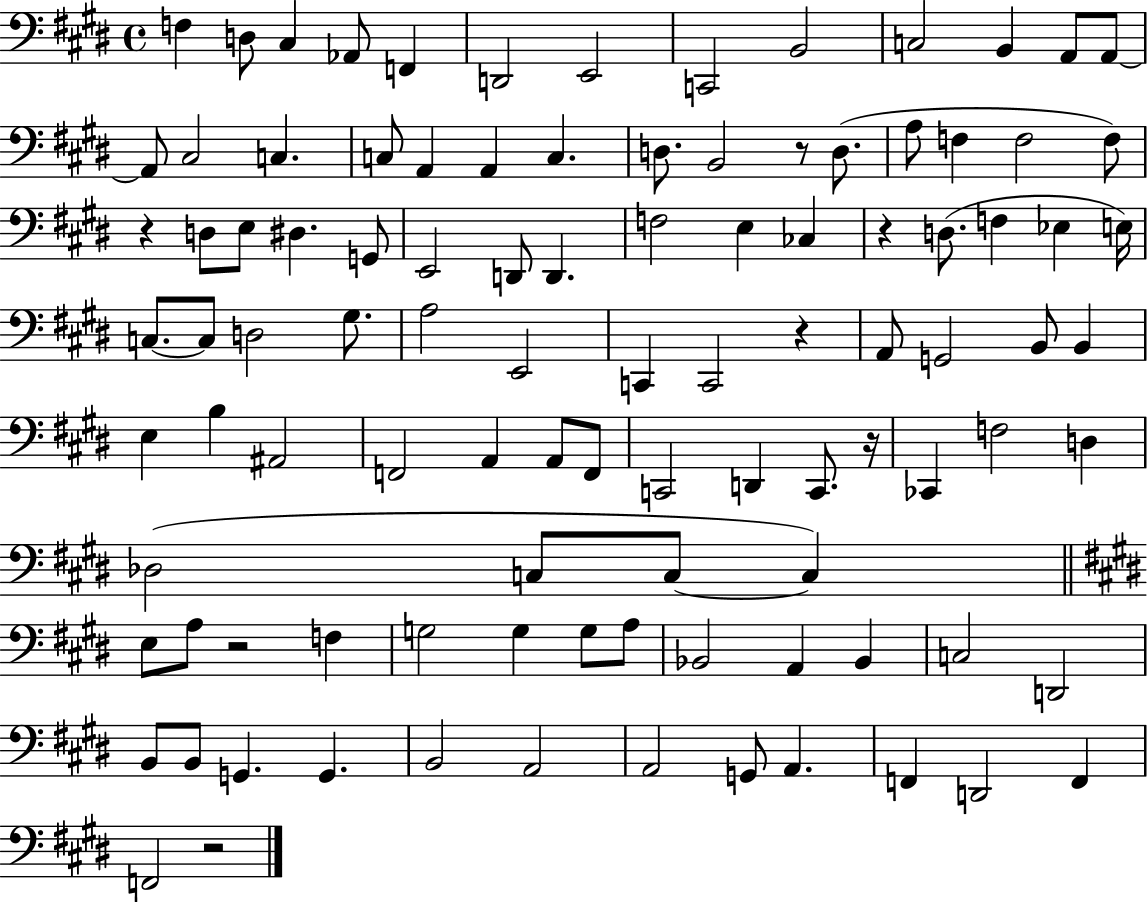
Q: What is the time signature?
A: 4/4